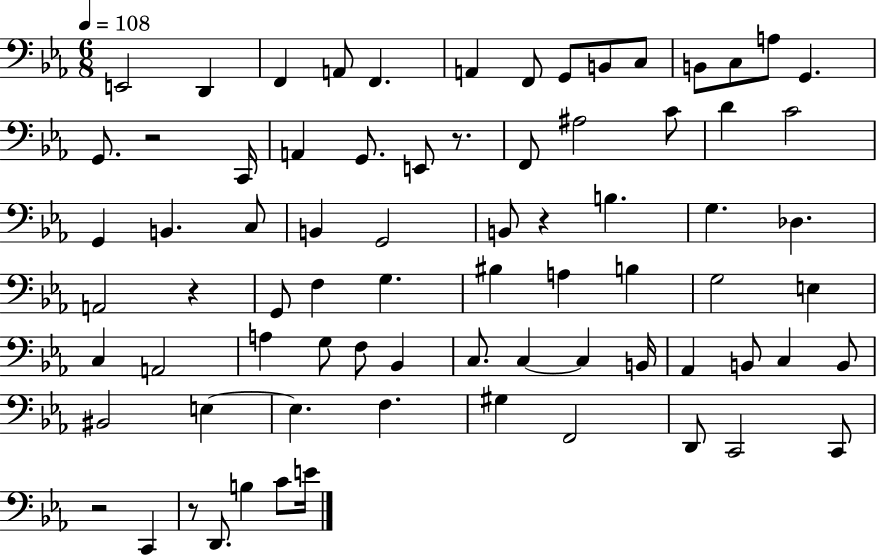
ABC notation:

X:1
T:
M:6/8
L:1/8
Q:1/4=108
K:Eb clef=bass
=E,,4 D,,2 | F,,2 =A,, F,,3 | =A,,2 F,, G,, =B,, C, | =B,, C, =A, G,,3 |
G,,3/2 z4 C,,/2 | =A,,2 G,,3/2 =E,, z3/2 | F,, ^A,4 C | D2 C4 |
G,,2 =B,,3 C, | =B,,2 G,,4 | =B,, z2 =B,3 | G,3 _D,3 |
=A,,4 z2 | G,, F,2 G,3 | ^B,2 =A,2 =B,2 | G,4 =E,2 |
C,2 =A,,4 | =A,2 G, F, B,,2 | C,3/2 C,2- C,2 =B,,/2 | A,,2 =B,, C,2 =B,, |
^B,,4 =E,2- | =E,3 F,3 | ^G,2 F,,4 | D,, C,,4 C,, |
z4 C,,2 | z D,,3/2 =B,2 C =E/2 |]